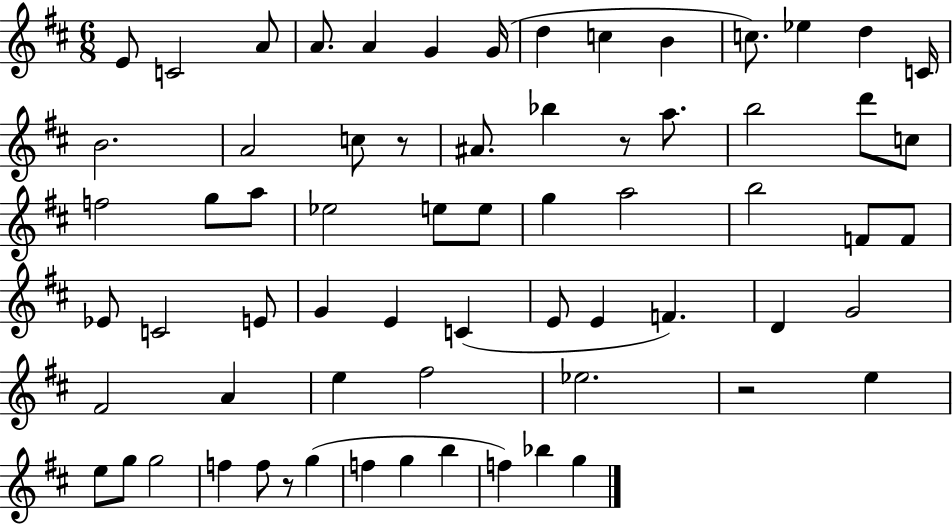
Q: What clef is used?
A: treble